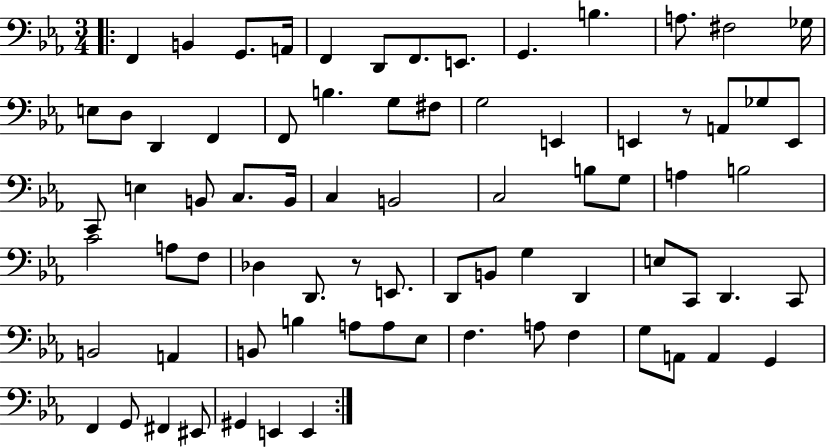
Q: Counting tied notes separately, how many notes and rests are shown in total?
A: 76